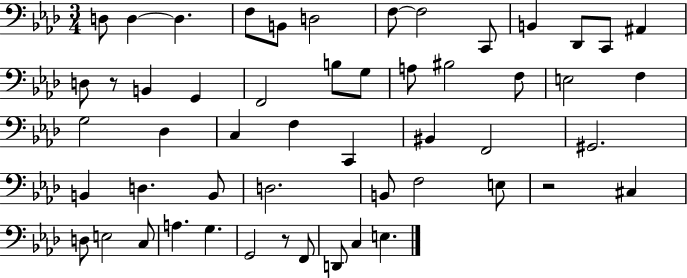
{
  \clef bass
  \numericTimeSignature
  \time 3/4
  \key aes \major
  d8 d4~ d4. | f8 b,8 d2 | f8~ f2 c,8 | b,4 des,8 c,8 ais,4 | \break d8 r8 b,4 g,4 | f,2 b8 g8 | a8 bis2 f8 | e2 f4 | \break g2 des4 | c4 f4 c,4 | bis,4 f,2 | gis,2. | \break b,4 d4. b,8 | d2. | b,8 f2 e8 | r2 cis4 | \break d8 e2 c8 | a4. g4. | g,2 r8 f,8 | d,8 c4 e4. | \break \bar "|."
}